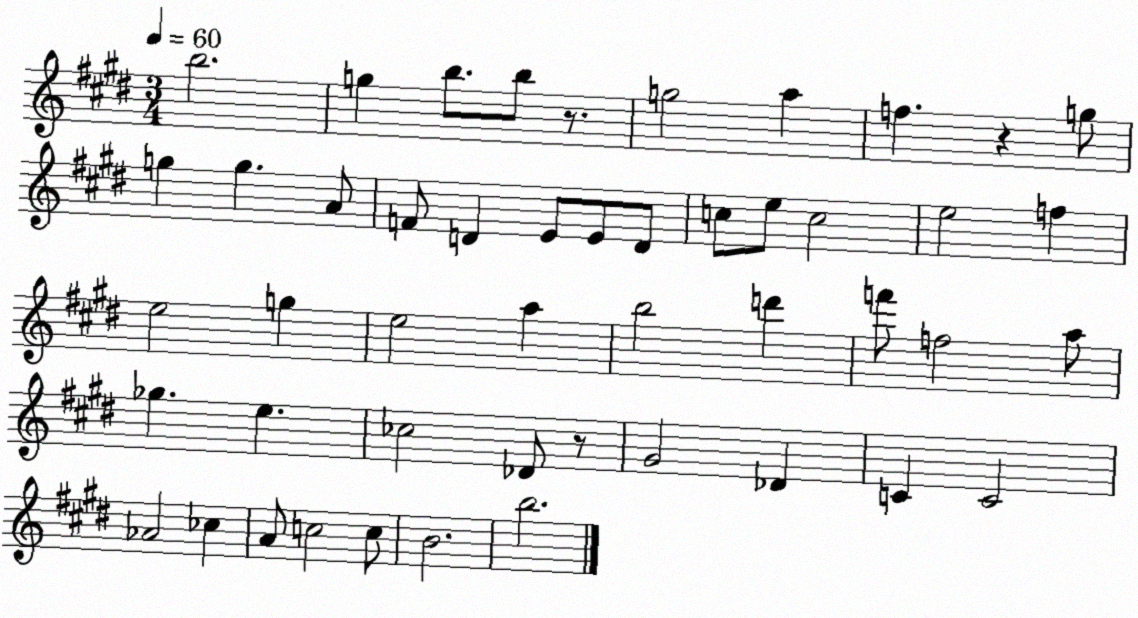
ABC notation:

X:1
T:
M:3/4
L:1/8
Q:1/4=60
K:E
b6 | =g2 b3/2 b z3/2 | =g4 a2 | =f3 z2 =g |
=g2 =g3 A | =F =D2 E E =D | =c e =c4 | e4 =f2 |
e4 =g2 | e4 a2 | b4 =d'2 | =f' =f4 a |
_g3 e3 | _c4 _D z | G4 _D2 | =C2 =C4 |
_A4 _c2 | A =c4 =c | B6 | b6 |]